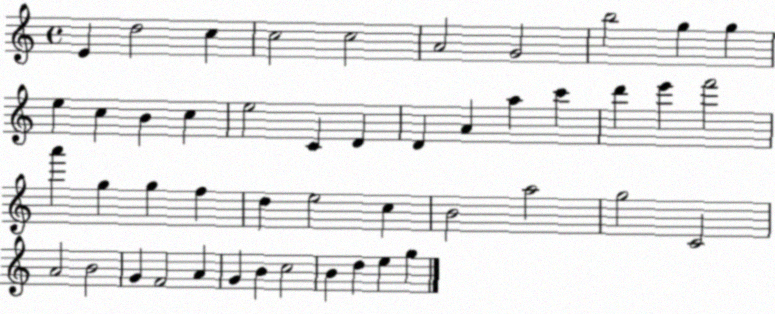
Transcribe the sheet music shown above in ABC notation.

X:1
T:
M:C
L:1/8
K:C
E2 d4 c2 | c4 c4 | A4 G4 | b4 g2 g2 |
e2 c2 B2 c2 | e4 C2 D2 | D2 A2 a2 c'2 | d'2 e'2 f'4 |
a'2 g2 g2 f2 | d2 e4 c2 | B4 a4 | g4 C4 |
A4 B4 | G2 F4 A2 | G2 B2 c4 | B2 d2 e2 g2 |]